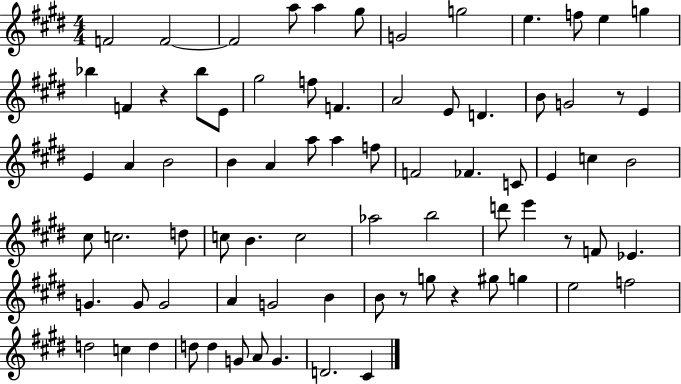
{
  \clef treble
  \numericTimeSignature
  \time 4/4
  \key e \major
  f'2 f'2~ | f'2 a''8 a''4 gis''8 | g'2 g''2 | e''4. f''8 e''4 g''4 | \break bes''4 f'4 r4 bes''8 e'8 | gis''2 f''8 f'4. | a'2 e'8 d'4. | b'8 g'2 r8 e'4 | \break e'4 a'4 b'2 | b'4 a'4 a''8 a''4 f''8 | f'2 fes'4. c'8 | e'4 c''4 b'2 | \break cis''8 c''2. d''8 | c''8 b'4. c''2 | aes''2 b''2 | d'''8 e'''4 r8 f'8 ees'4. | \break g'4. g'8 g'2 | a'4 g'2 b'4 | b'8 r8 g''8 r4 gis''8 g''4 | e''2 f''2 | \break d''2 c''4 d''4 | d''8 d''4 g'8 a'8 g'4. | d'2. cis'4 | \bar "|."
}